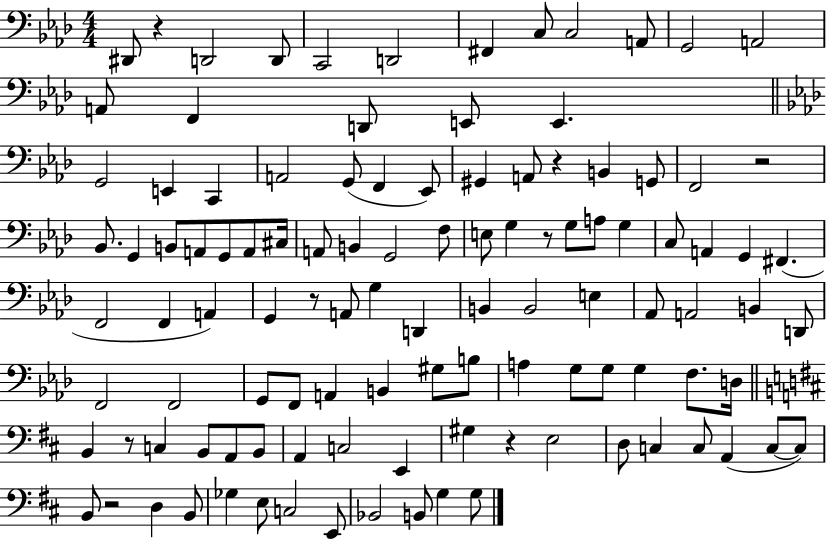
{
  \clef bass
  \numericTimeSignature
  \time 4/4
  \key aes \major
  dis,8 r4 d,2 d,8 | c,2 d,2 | fis,4 c8 c2 a,8 | g,2 a,2 | \break a,8 f,4 d,8 e,8 e,4. | \bar "||" \break \key f \minor g,2 e,4 c,4 | a,2 g,8( f,4 ees,8) | gis,4 a,8 r4 b,4 g,8 | f,2 r2 | \break bes,8. g,4 b,8 a,8 g,8 a,8 cis16 | a,8 b,4 g,2 f8 | e8 g4 r8 g8 a8 g4 | c8 a,4 g,4 fis,4.( | \break f,2 f,4 a,4) | g,4 r8 a,8 g4 d,4 | b,4 b,2 e4 | aes,8 a,2 b,4 d,8 | \break f,2 f,2 | g,8 f,8 a,4 b,4 gis8 b8 | a4 g8 g8 g4 f8. d16 | \bar "||" \break \key d \major b,4 r8 c4 b,8 a,8 b,8 | a,4 c2 e,4 | gis4 r4 e2 | d8 c4 c8 a,4( c8~ c8) | \break b,8 r2 d4 b,8 | ges4 e8 c2 e,8 | bes,2 b,8 g4 g8 | \bar "|."
}